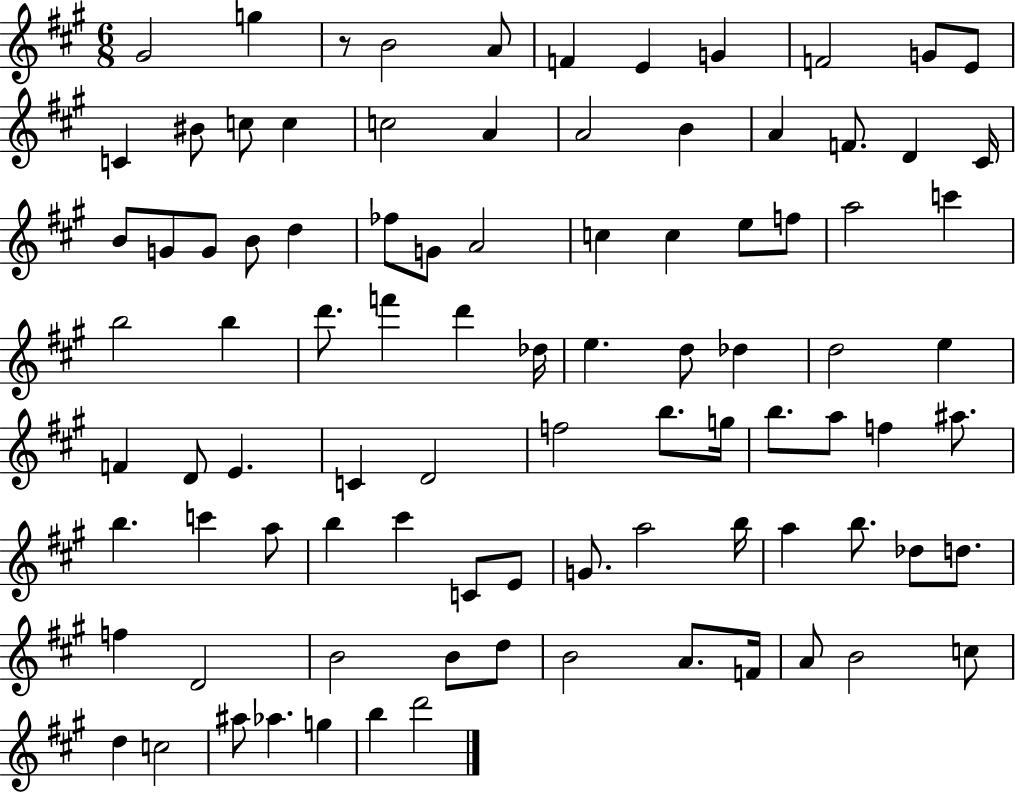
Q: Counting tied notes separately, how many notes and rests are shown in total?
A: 92